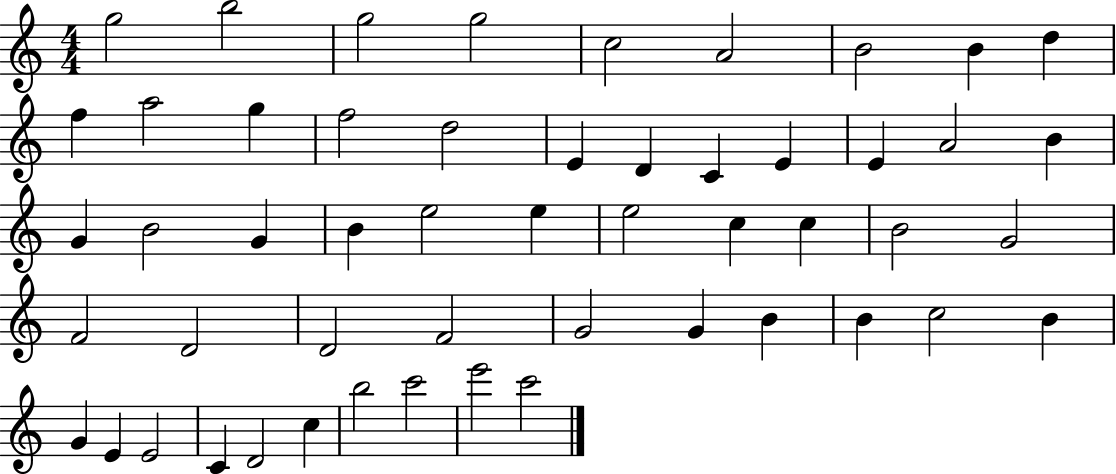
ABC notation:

X:1
T:
M:4/4
L:1/8
K:C
g4 b4 | g4 g4 | c4 A4 | B4 B2 d2 |
f2 a4 g2 | f4 d4 | E2 D2 C2 E2 | E2 A4 B2 |
G2 B4 G2 | B2 e4 e2 | e4 c2 c2 | B4 G4 |
F4 D4 | D4 F4 | G4 G2 B2 | B2 c4 B2 |
G2 E2 E4 | C2 D4 c2 | b4 c'4 | e'4 c'4 |]